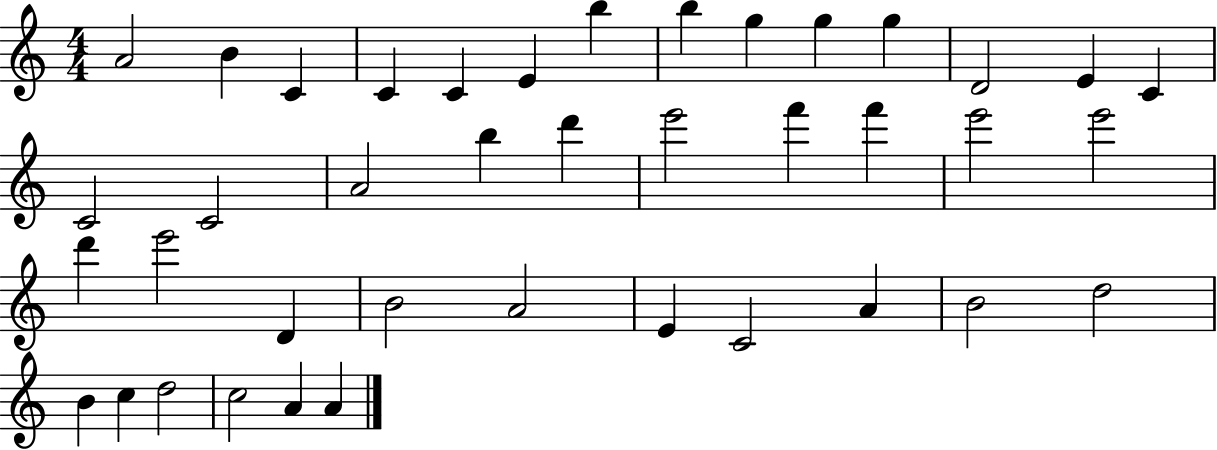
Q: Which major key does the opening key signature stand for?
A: C major